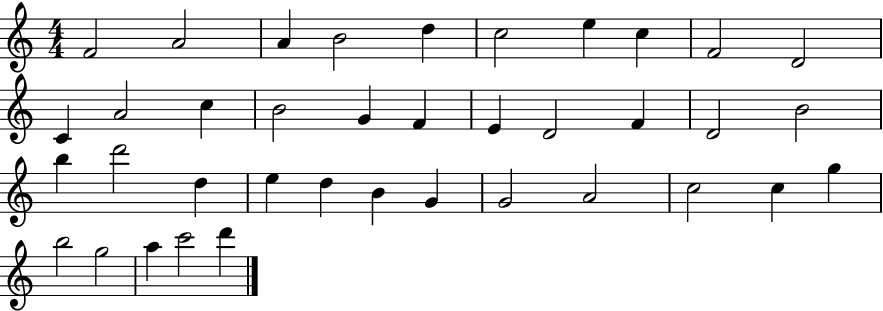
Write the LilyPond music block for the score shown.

{
  \clef treble
  \numericTimeSignature
  \time 4/4
  \key c \major
  f'2 a'2 | a'4 b'2 d''4 | c''2 e''4 c''4 | f'2 d'2 | \break c'4 a'2 c''4 | b'2 g'4 f'4 | e'4 d'2 f'4 | d'2 b'2 | \break b''4 d'''2 d''4 | e''4 d''4 b'4 g'4 | g'2 a'2 | c''2 c''4 g''4 | \break b''2 g''2 | a''4 c'''2 d'''4 | \bar "|."
}